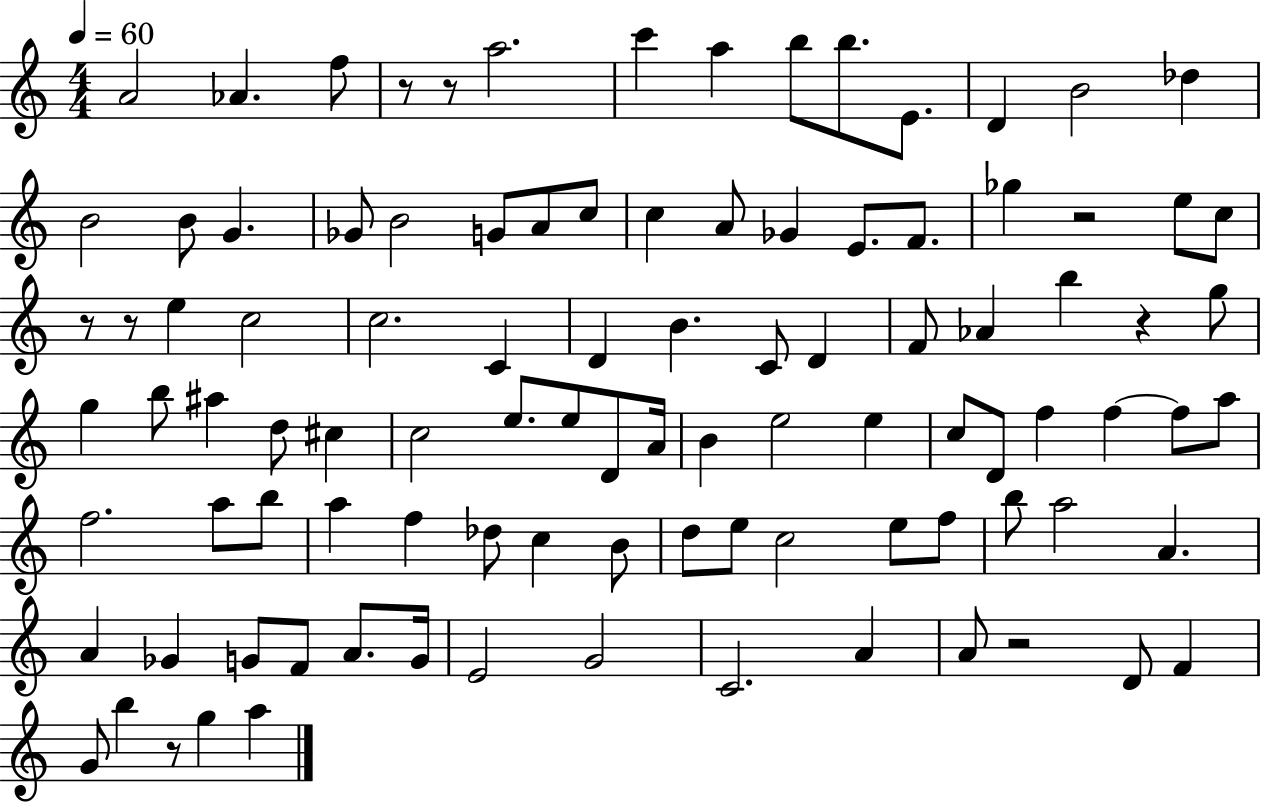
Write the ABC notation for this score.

X:1
T:
M:4/4
L:1/8
Q:1/4=60
K:C
A4 _A3 f | z z a6 | c'2 a2 b b3/2 E3/2 | D2 B4 _d2 |
B4 B G3 | _G B4 =G A c | c2 A _G2 E3/2 F3/2 | _g2 z4 e c |
z z e2 c4 | c6 C2 | D2 B3 C D2 | F _A2 b2 z2 g |
g2 b ^a2 d ^c2 | c4 e3/2 e D A/2 | B2 e4 e2 | c D f2 f2- f a |
f6 a b | a2 f2 _d c2 B | d e c4 e f | b a4 A3 |
A2 _G2 =G F A3/2 =G/2 | E4 G4 | C6 A2 | A z4 D F2 |
G b2 z g2 a2 |]